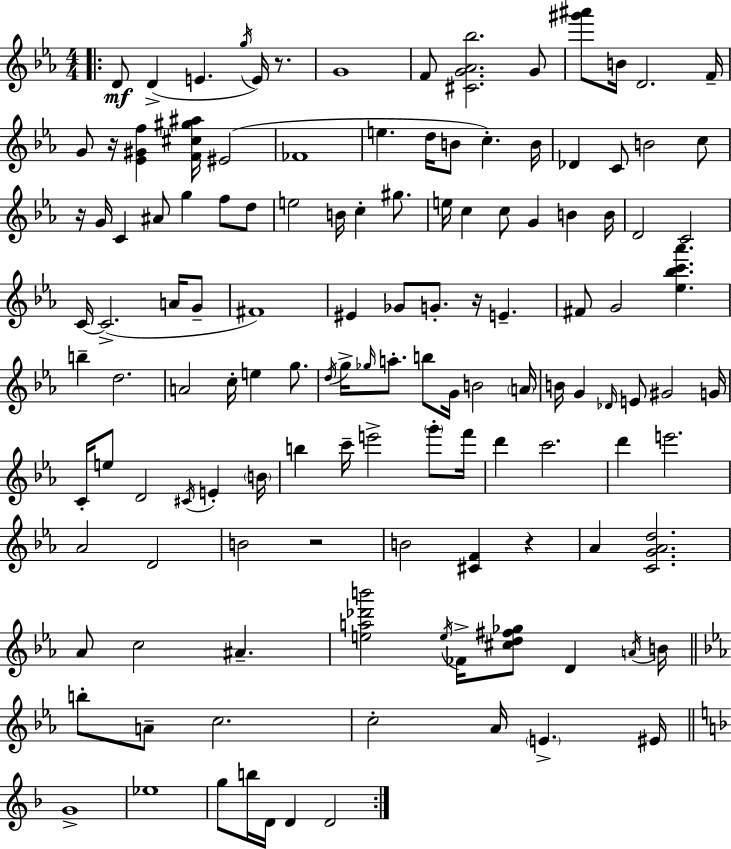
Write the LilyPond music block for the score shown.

{
  \clef treble
  \numericTimeSignature
  \time 4/4
  \key c \minor
  \repeat volta 2 { \bar ".|:" d'8\mf d'4->( e'4. \acciaccatura { g''16 }) e'16 r8. | g'1 | f'8 <cis' g' aes' bes''>2. g'8 | <gis''' ais'''>8 b'16 d'2. f'16-- | \break g'8 r16 <ees' gis' f''>4 <f' cis'' gis'' ais''>16 eis'2( | fes'1 | e''4. d''16 b'8 c''4.-.) b'16 | des'4 c'8 b'2 c''8 | \break r16 g'16 c'4 ais'8 g''4 f''8 d''8 | e''2 b'16 c''4-. gis''8. | e''16 c''4 c''8 g'4 b'4 b'16 | d'2 c'2 | \break c'16~ c'2.->( a'16 g'8-- | fis'1) | eis'4 ges'8 g'8.-. r16 e'4.-- | fis'8 g'2 <ees'' bes'' c''' aes'''>4. | \break b''4-- d''2. | a'2 c''16-. e''4 g''8. | \acciaccatura { d''16 } g''16-> \grace { ges''16 } a''8.-. b''8 g'16 b'2 \parenthesize a'16 | b'16 g'4 \grace { des'16 } e'8 gis'2 g'16 | \break c'16-. e''8 d'2 \acciaccatura { cis'16 } e'4-. \parenthesize b'16 | b''4 c'''16-- e'''2-> \parenthesize g'''8-. f'''16 | d'''4 c'''2. | d'''4 e'''2. | \break aes'2 d'2 | b'2 r2 | b'2 <cis' f'>4 r4 | aes'4 <c' g' aes' d''>2. | \break aes'8 c''2 ais'4.-- | <e'' a'' des''' b'''>2 \acciaccatura { e''16 } fes'16-> <cis'' d'' fis'' ges''>8 d'4 \acciaccatura { a'16 } b'16 | \bar "||" \break \key c \minor b''8-. a'8-- c''2. | c''2-. aes'16 \parenthesize e'4.-> eis'16 | \bar "||" \break \key d \minor g'1-> | ees''1 | g''8 b''16 d'16 d'4 d'2 | }
}